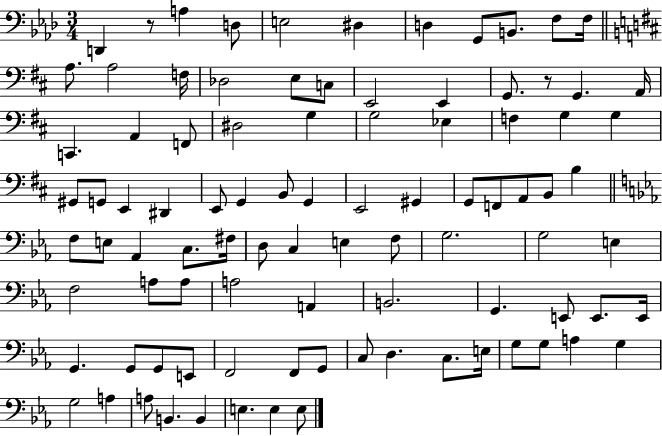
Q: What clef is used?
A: bass